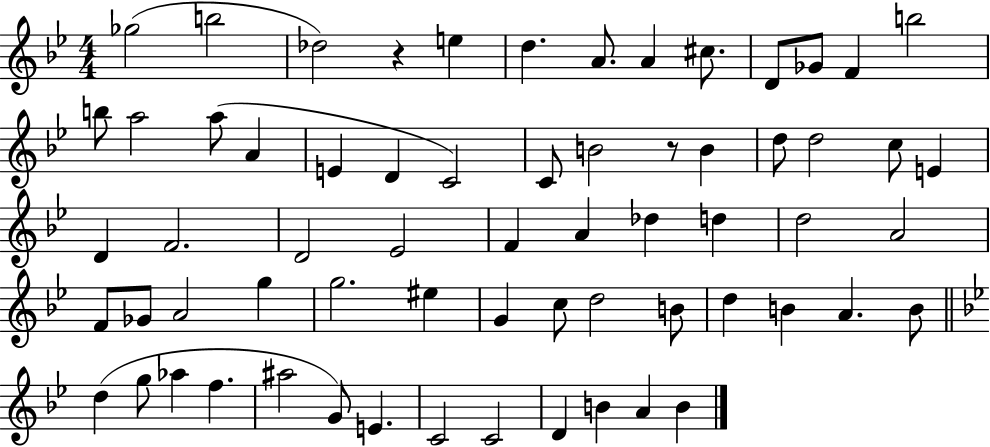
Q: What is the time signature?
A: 4/4